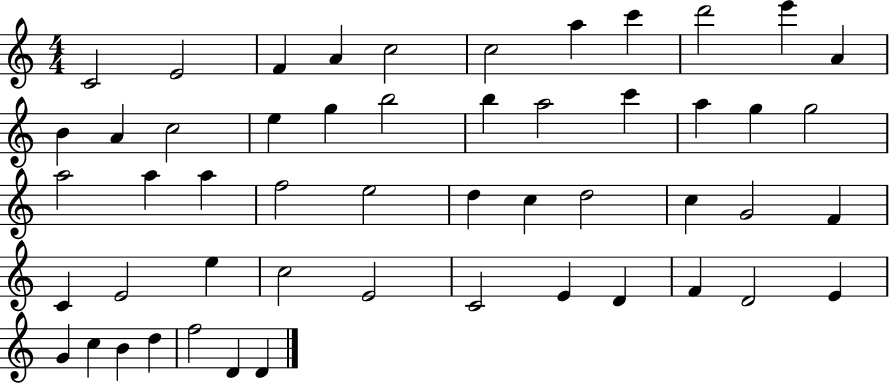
{
  \clef treble
  \numericTimeSignature
  \time 4/4
  \key c \major
  c'2 e'2 | f'4 a'4 c''2 | c''2 a''4 c'''4 | d'''2 e'''4 a'4 | \break b'4 a'4 c''2 | e''4 g''4 b''2 | b''4 a''2 c'''4 | a''4 g''4 g''2 | \break a''2 a''4 a''4 | f''2 e''2 | d''4 c''4 d''2 | c''4 g'2 f'4 | \break c'4 e'2 e''4 | c''2 e'2 | c'2 e'4 d'4 | f'4 d'2 e'4 | \break g'4 c''4 b'4 d''4 | f''2 d'4 d'4 | \bar "|."
}